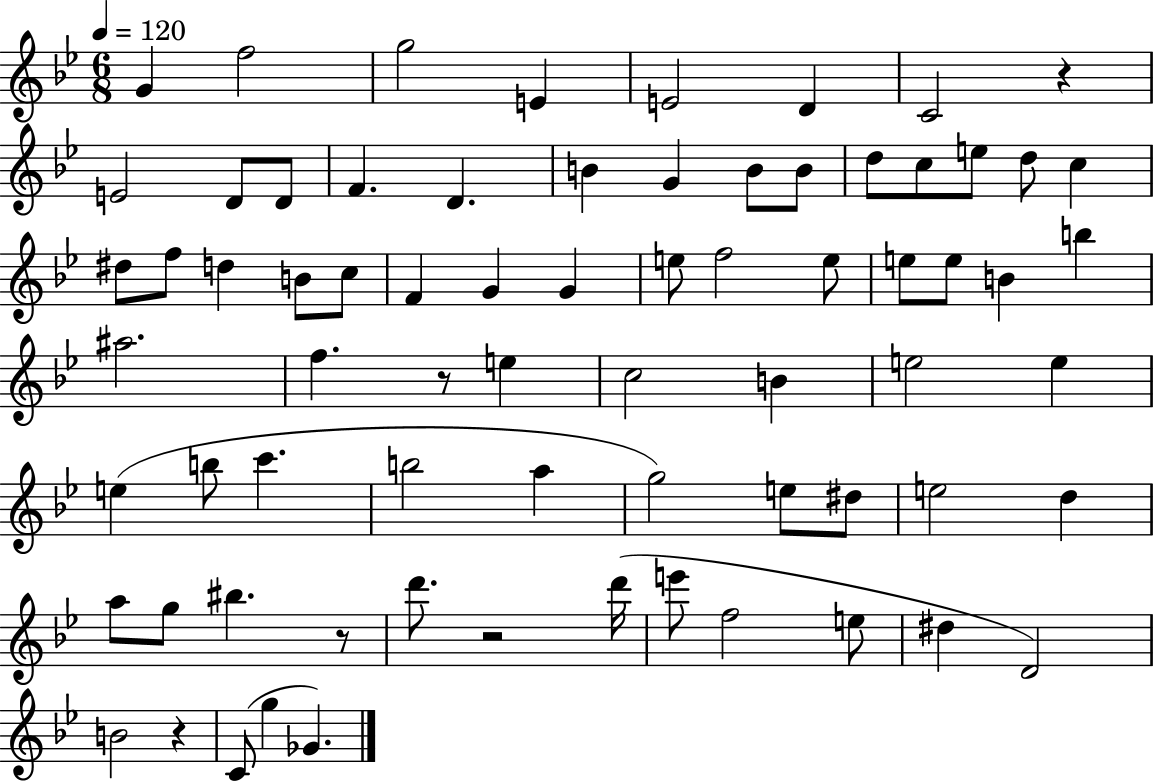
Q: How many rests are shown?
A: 5